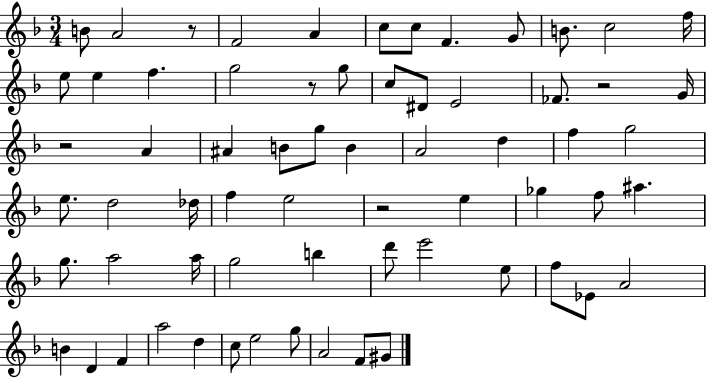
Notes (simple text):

B4/e A4/h R/e F4/h A4/q C5/e C5/e F4/q. G4/e B4/e. C5/h F5/s E5/e E5/q F5/q. G5/h R/e G5/e C5/e D#4/e E4/h Fb4/e. R/h G4/s R/h A4/q A#4/q B4/e G5/e B4/q A4/h D5/q F5/q G5/h E5/e. D5/h Db5/s F5/q E5/h R/h E5/q Gb5/q F5/e A#5/q. G5/e. A5/h A5/s G5/h B5/q D6/e E6/h E5/e F5/e Eb4/e A4/h B4/q D4/q F4/q A5/h D5/q C5/e E5/h G5/e A4/h F4/e G#4/e